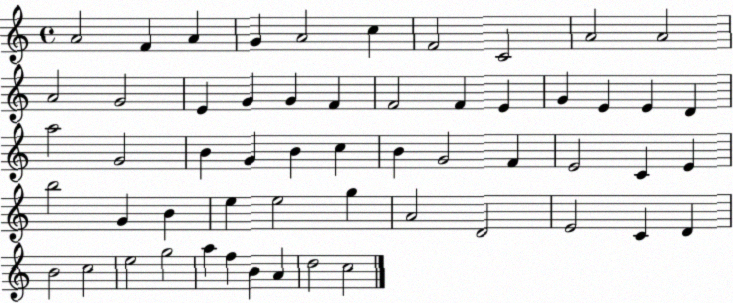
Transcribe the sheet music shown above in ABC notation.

X:1
T:
M:C
L:1/8
K:C
A4 F2 A2 | G2 A4 c2 | F4 C4 | A4 A4 |
A4 G4 | E2 G2 G2 F2 | F4 F2 E2 | G2 E2 E2 D2 |
a4 G4 | B2 G2 B2 c2 | B2 G4 F2 | E4 C2 E2 |
b4 G2 B2 | e2 e4 g2 | A4 D4 | E4 C2 D2 |
B4 c4 | e4 g4 | a2 f2 B2 A2 | d4 c4 |]